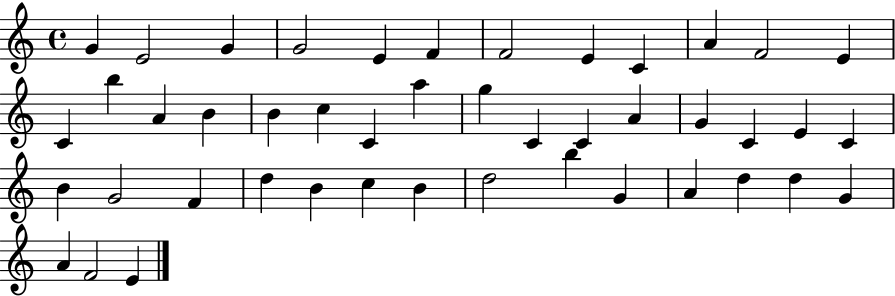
{
  \clef treble
  \time 4/4
  \defaultTimeSignature
  \key c \major
  g'4 e'2 g'4 | g'2 e'4 f'4 | f'2 e'4 c'4 | a'4 f'2 e'4 | \break c'4 b''4 a'4 b'4 | b'4 c''4 c'4 a''4 | g''4 c'4 c'4 a'4 | g'4 c'4 e'4 c'4 | \break b'4 g'2 f'4 | d''4 b'4 c''4 b'4 | d''2 b''4 g'4 | a'4 d''4 d''4 g'4 | \break a'4 f'2 e'4 | \bar "|."
}